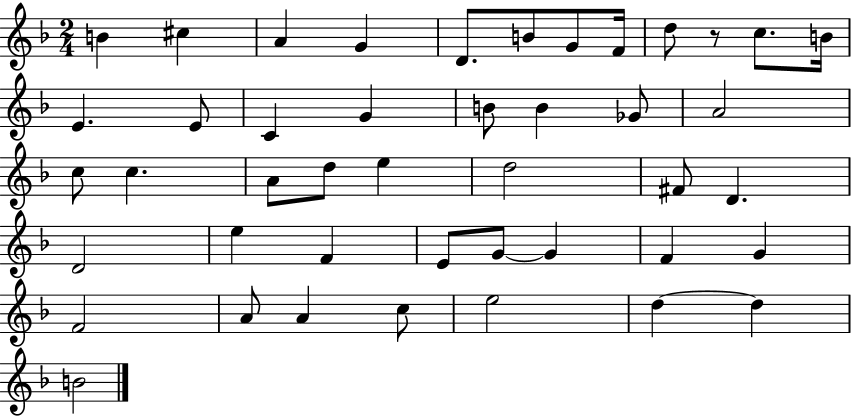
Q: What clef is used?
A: treble